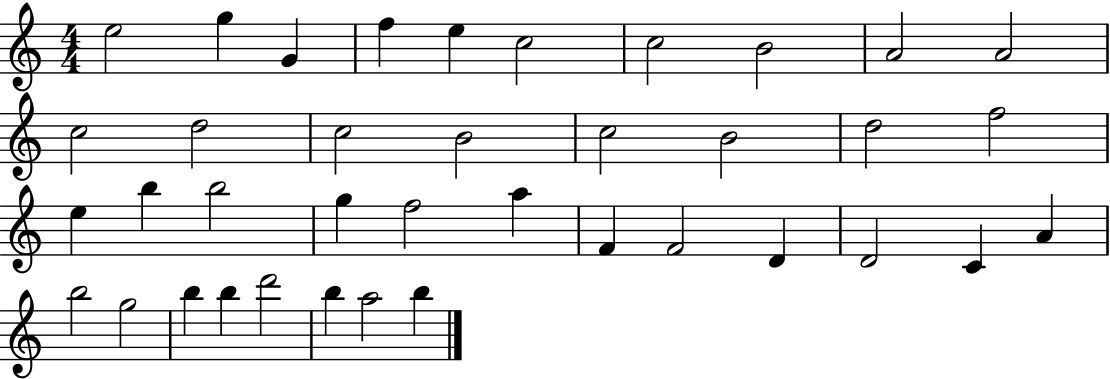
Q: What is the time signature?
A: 4/4